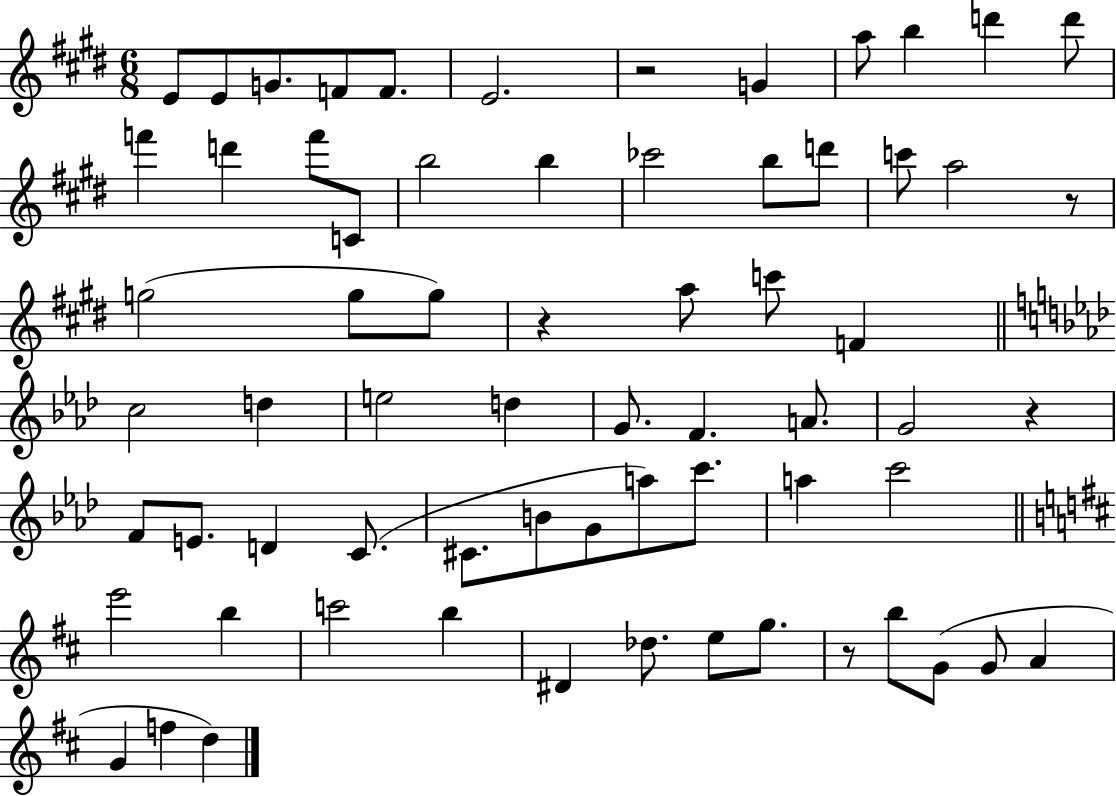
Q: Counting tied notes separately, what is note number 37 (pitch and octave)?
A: F4